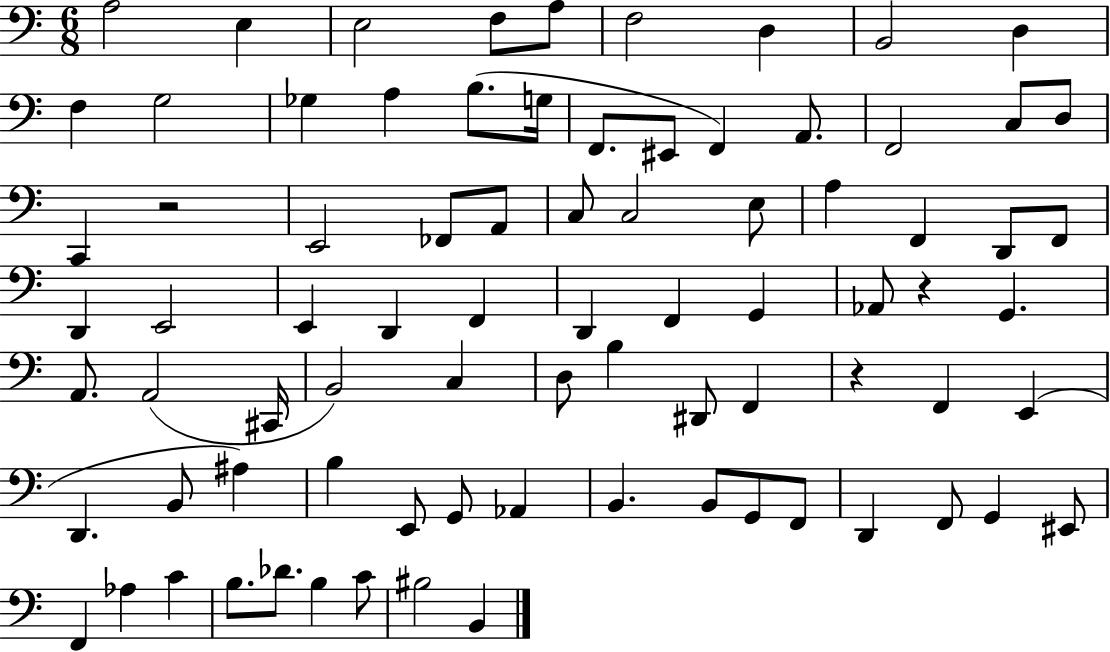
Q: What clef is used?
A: bass